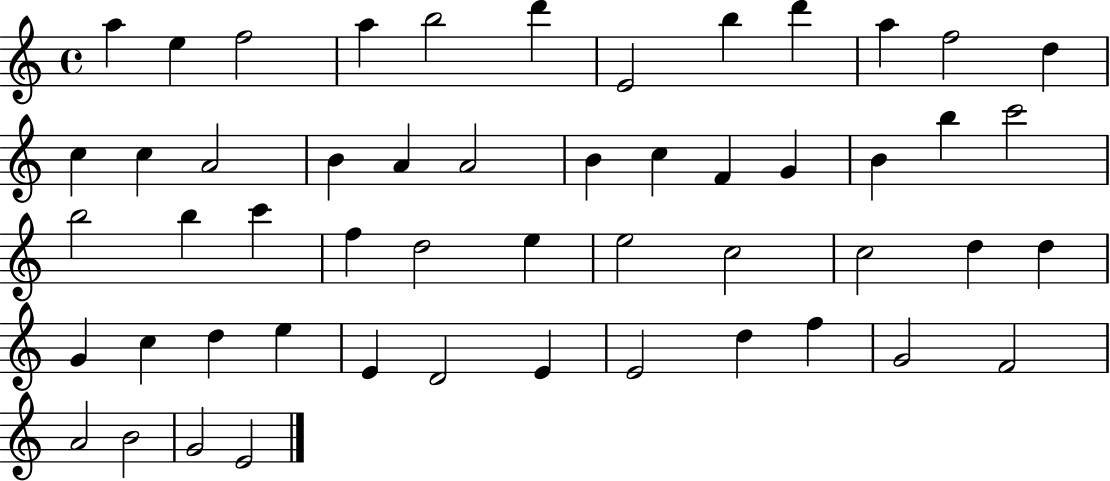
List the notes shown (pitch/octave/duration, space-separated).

A5/q E5/q F5/h A5/q B5/h D6/q E4/h B5/q D6/q A5/q F5/h D5/q C5/q C5/q A4/h B4/q A4/q A4/h B4/q C5/q F4/q G4/q B4/q B5/q C6/h B5/h B5/q C6/q F5/q D5/h E5/q E5/h C5/h C5/h D5/q D5/q G4/q C5/q D5/q E5/q E4/q D4/h E4/q E4/h D5/q F5/q G4/h F4/h A4/h B4/h G4/h E4/h